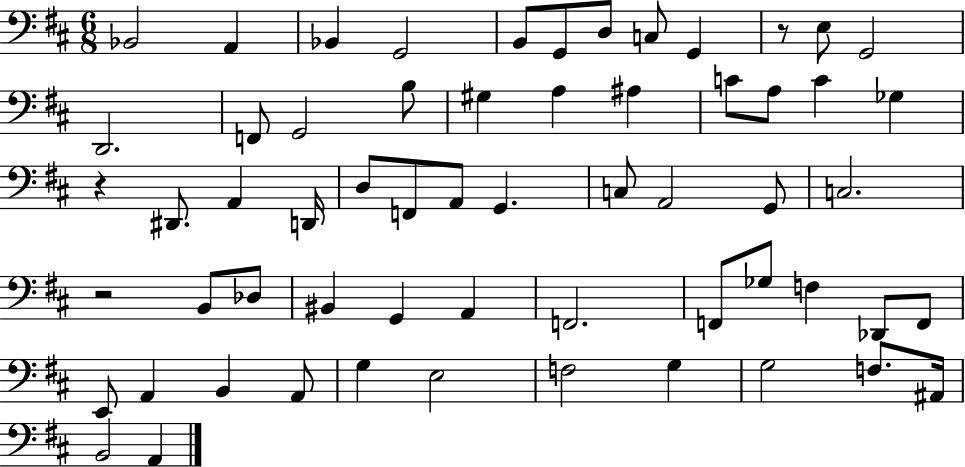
X:1
T:
M:6/8
L:1/8
K:D clef=bass
_B,,4 A,,2 | _B,,2 G,,4 | B,, G,, D, =C, G,,2 | z E, G,,4 |
D,,6 | =F,, G,,4 B, | ^G,2 A,2 ^A,2 | =C A, =C2 _G,2 |
z2 ^D,,3/2 A,,2 =D,,/2 | D, =F,, A,, G,,3 | =C, A,,4 G,, | =C,6 |
z4 B,, _D, | ^B,,2 G,,2 A,,2 | =F,,6 | =F,, _G, =F,2 _D,, =F,, |
E,, A,,2 B,,2 A,, | G,2 E,4 | =F,4 G,2 | G,4 =F,3/2 ^A,,/2 |
B,,4 A,,2 |]